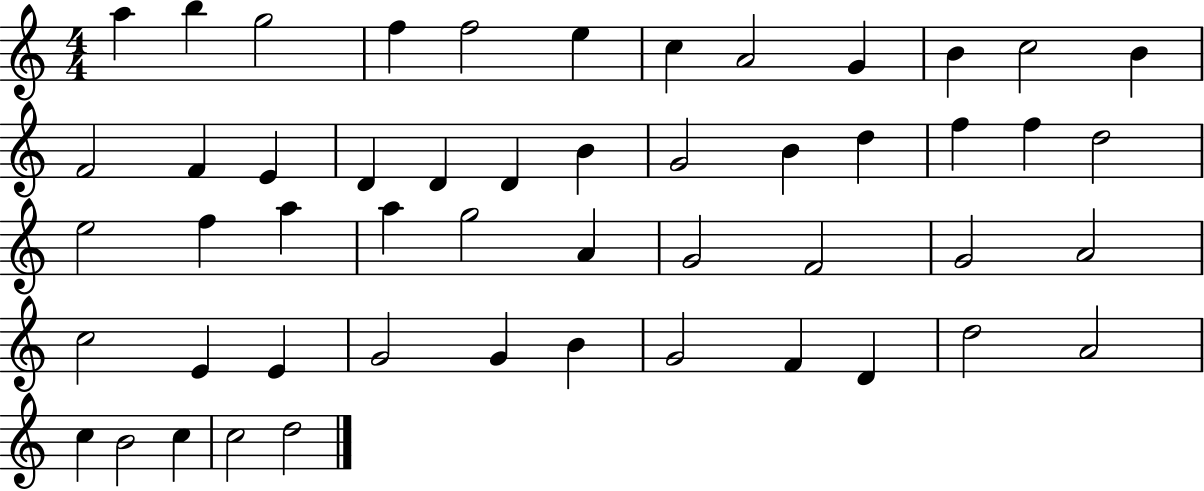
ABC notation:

X:1
T:
M:4/4
L:1/8
K:C
a2 b2 g4 | f2 f4 e2 | c2 A4 G2 | B2 c4 B2 |
F4 F2 E2 | D2 D2 D2 B2 | G4 B2 d2 | f2 f2 d4 |
e4 f2 a2 | a2 g4 A2 | G4 F4 | G4 A4 |
c4 E2 E2 | G4 G2 B2 | G4 F2 D2 | d4 A4 |
c2 B4 c2 | c4 d4 |]